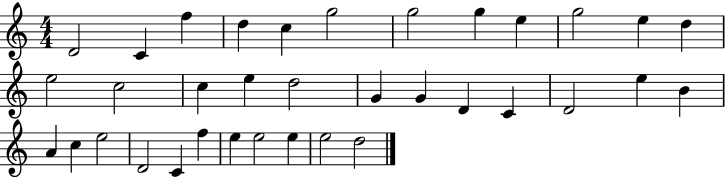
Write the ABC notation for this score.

X:1
T:
M:4/4
L:1/8
K:C
D4 C2 f2 | d2 c2 g4 | g4 g2 e2 | g4 e2 d2 |
e4 c4 | c2 e2 d4 | G2 G2 D2 C2 | D4 e2 B2 |
A2 c2 e4 | D4 C2 f2 | e2 e4 e2 | e4 d4 |]